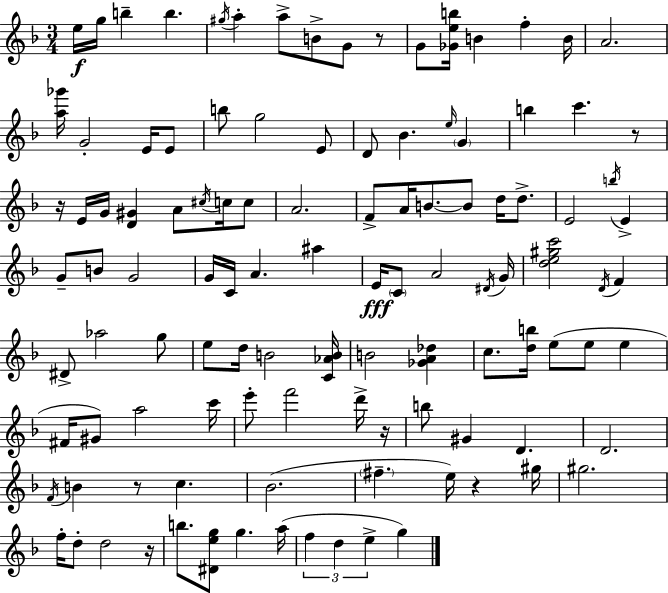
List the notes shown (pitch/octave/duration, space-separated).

E5/s G5/s B5/q B5/q. {G#5/s} A5/q A5/e B4/e G4/e R/e G4/e [Gb4,E5,B5]/s B4/q F5/q B4/s A4/h. [A5,Gb6]/s G4/h E4/s E4/e B5/e G5/h E4/e D4/e Bb4/q. {E5/s} G4/q B5/q C6/q. R/e R/s E4/s G4/s [D4,G#4]/q A4/e {C#5/s} C5/s C5/e A4/h. F4/e A4/s B4/e. B4/e D5/s D5/e. E4/h {B5/s} E4/q G4/e B4/e G4/h G4/s C4/s A4/q. A#5/q E4/s C4/e A4/h {D#4/s} G4/s [D5,E5,G#5,C6]/h {D4/s} F4/q D#4/e Ab5/h G5/e E5/e D5/s B4/h [C4,Ab4,B4]/s B4/h [Gb4,A4,Db5]/q C5/e. [D5,B5]/s E5/e E5/e E5/q F#4/s G#4/e A5/h C6/s E6/e F6/h D6/s R/s B5/e G#4/q D4/q. D4/h. {F4/s} B4/q R/e C5/q. Bb4/h. F#5/q. E5/s R/q G#5/s G#5/h. F5/s D5/e D5/h R/s B5/e. [D#4,E5,G5]/e G5/q. A5/s 3(F5/q D5/q E5/q) G5/q